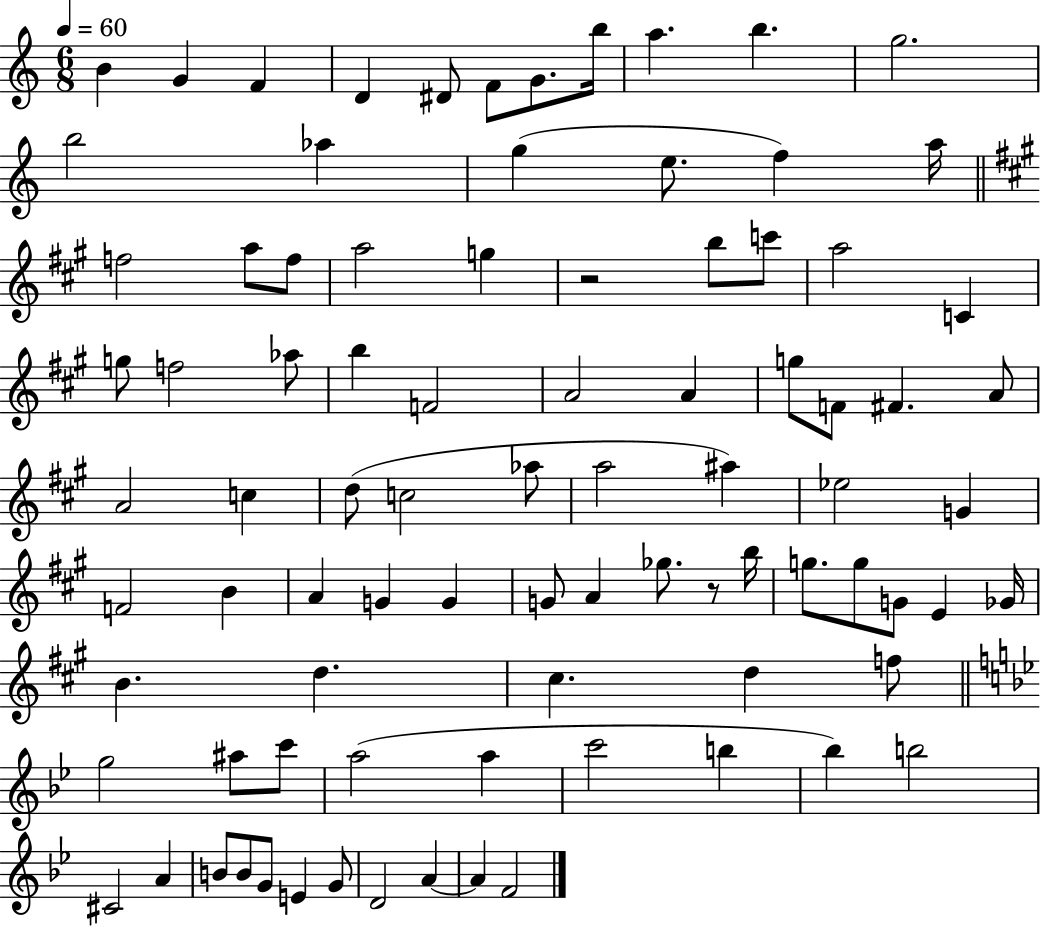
B4/q G4/q F4/q D4/q D#4/e F4/e G4/e. B5/s A5/q. B5/q. G5/h. B5/h Ab5/q G5/q E5/e. F5/q A5/s F5/h A5/e F5/e A5/h G5/q R/h B5/e C6/e A5/h C4/q G5/e F5/h Ab5/e B5/q F4/h A4/h A4/q G5/e F4/e F#4/q. A4/e A4/h C5/q D5/e C5/h Ab5/e A5/h A#5/q Eb5/h G4/q F4/h B4/q A4/q G4/q G4/q G4/e A4/q Gb5/e. R/e B5/s G5/e. G5/e G4/e E4/q Gb4/s B4/q. D5/q. C#5/q. D5/q F5/e G5/h A#5/e C6/e A5/h A5/q C6/h B5/q Bb5/q B5/h C#4/h A4/q B4/e B4/e G4/e E4/q G4/e D4/h A4/q A4/q F4/h